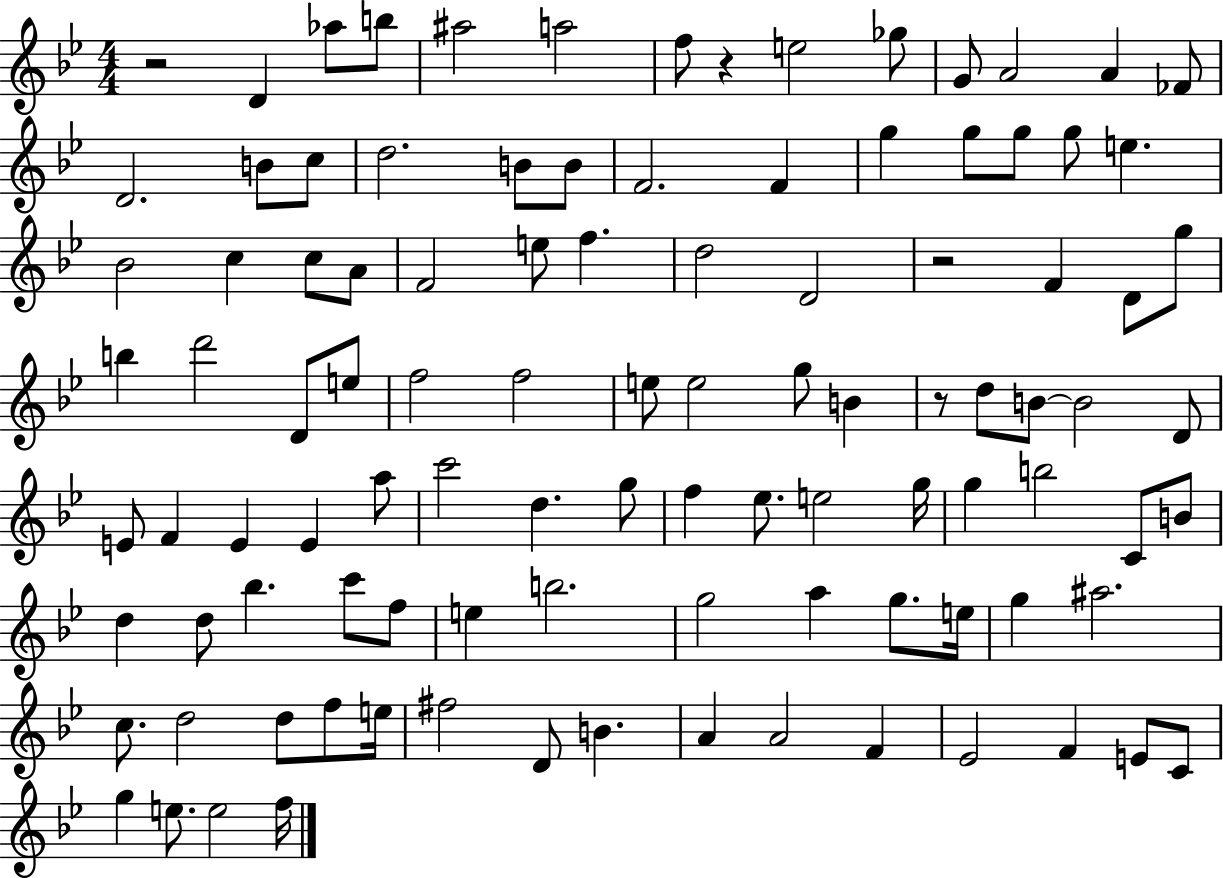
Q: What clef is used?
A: treble